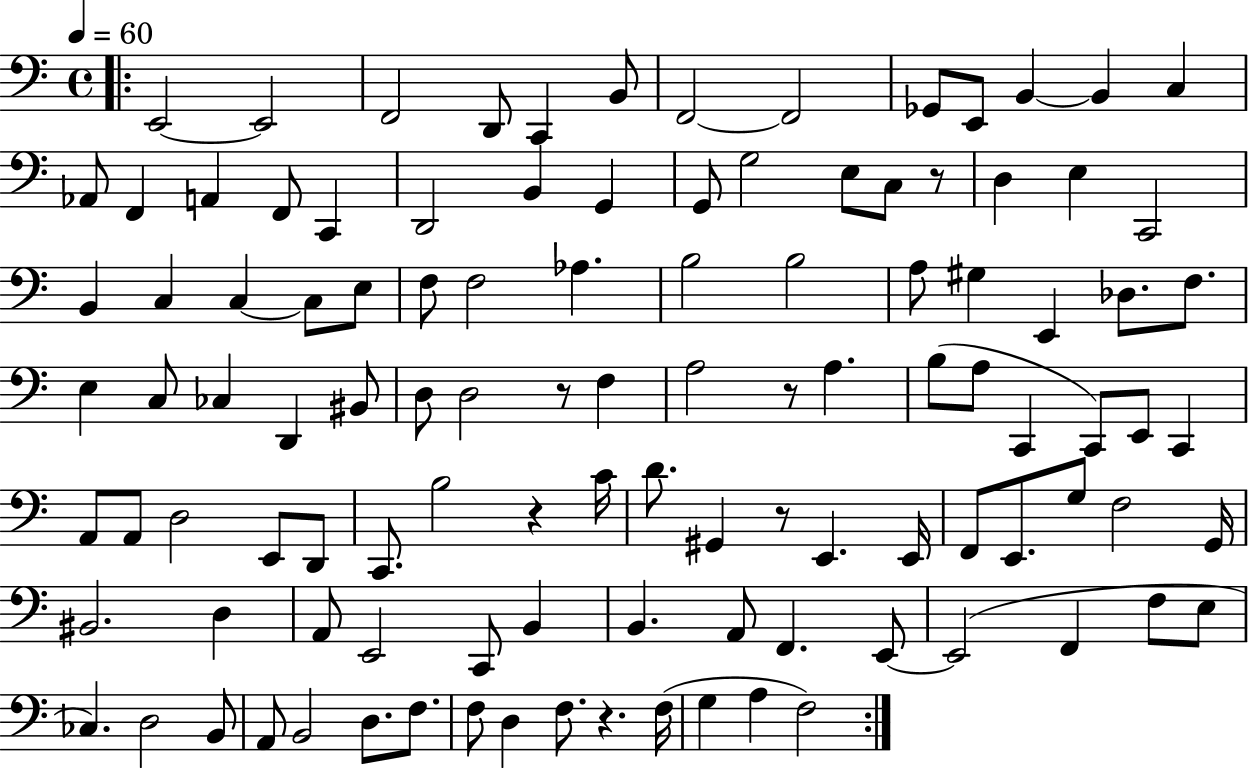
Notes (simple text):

E2/h E2/h F2/h D2/e C2/q B2/e F2/h F2/h Gb2/e E2/e B2/q B2/q C3/q Ab2/e F2/q A2/q F2/e C2/q D2/h B2/q G2/q G2/e G3/h E3/e C3/e R/e D3/q E3/q C2/h B2/q C3/q C3/q C3/e E3/e F3/e F3/h Ab3/q. B3/h B3/h A3/e G#3/q E2/q Db3/e. F3/e. E3/q C3/e Cb3/q D2/q B#2/e D3/e D3/h R/e F3/q A3/h R/e A3/q. B3/e A3/e C2/q C2/e E2/e C2/q A2/e A2/e D3/h E2/e D2/e C2/e. B3/h R/q C4/s D4/e. G#2/q R/e E2/q. E2/s F2/e E2/e. G3/e F3/h G2/s B#2/h. D3/q A2/e E2/h C2/e B2/q B2/q. A2/e F2/q. E2/e E2/h F2/q F3/e E3/e Cb3/q. D3/h B2/e A2/e B2/h D3/e. F3/e. F3/e D3/q F3/e. R/q. F3/s G3/q A3/q F3/h